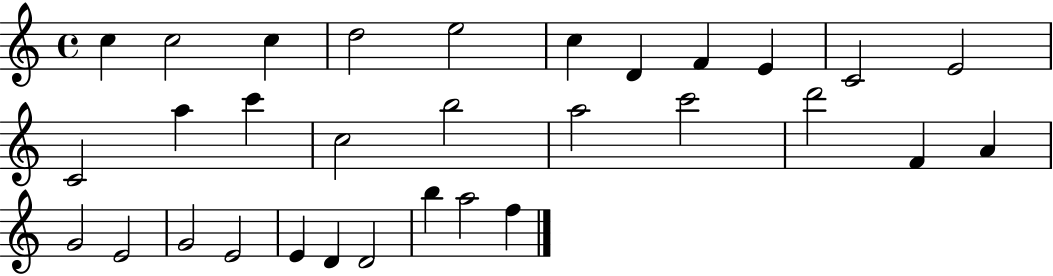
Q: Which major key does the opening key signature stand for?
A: C major